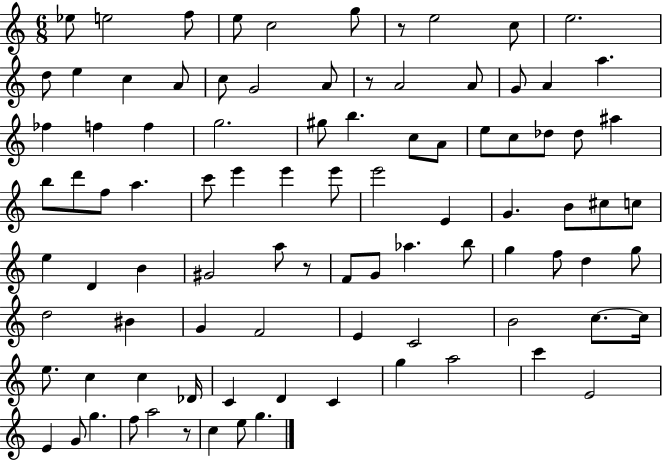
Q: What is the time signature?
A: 6/8